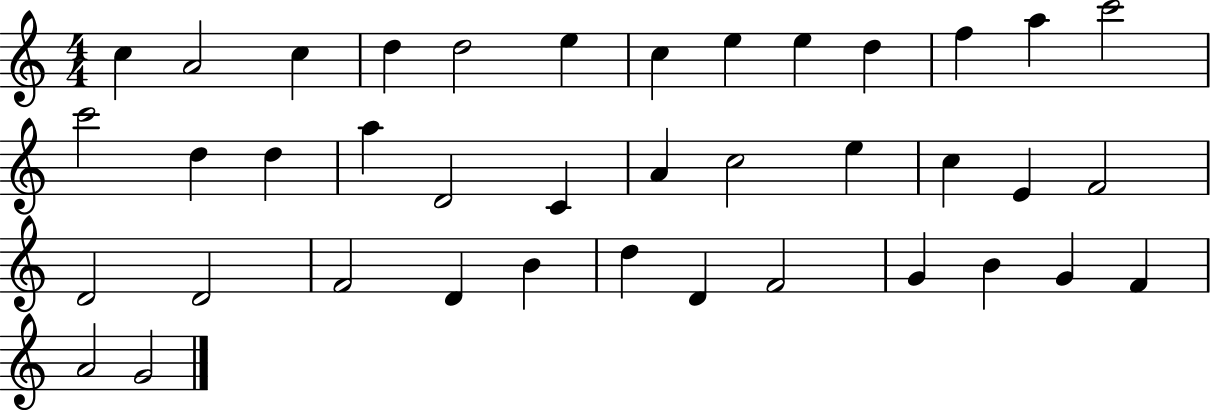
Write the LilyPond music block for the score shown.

{
  \clef treble
  \numericTimeSignature
  \time 4/4
  \key c \major
  c''4 a'2 c''4 | d''4 d''2 e''4 | c''4 e''4 e''4 d''4 | f''4 a''4 c'''2 | \break c'''2 d''4 d''4 | a''4 d'2 c'4 | a'4 c''2 e''4 | c''4 e'4 f'2 | \break d'2 d'2 | f'2 d'4 b'4 | d''4 d'4 f'2 | g'4 b'4 g'4 f'4 | \break a'2 g'2 | \bar "|."
}